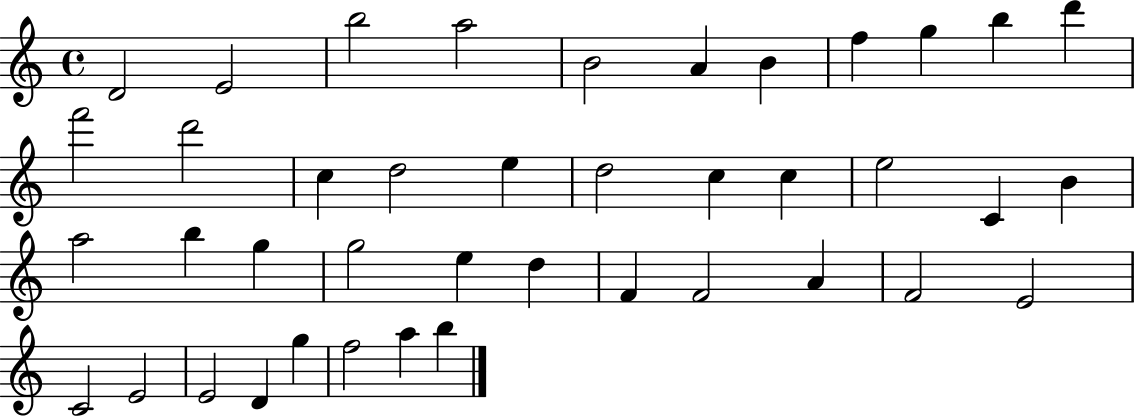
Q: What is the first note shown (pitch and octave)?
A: D4